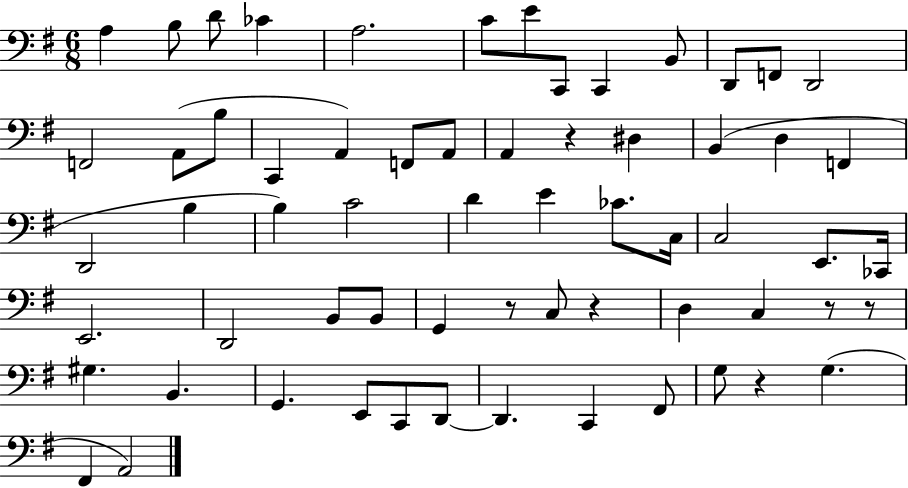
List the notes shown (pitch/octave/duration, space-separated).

A3/q B3/e D4/e Cb4/q A3/h. C4/e E4/e C2/e C2/q B2/e D2/e F2/e D2/h F2/h A2/e B3/e C2/q A2/q F2/e A2/e A2/q R/q D#3/q B2/q D3/q F2/q D2/h B3/q B3/q C4/h D4/q E4/q Cb4/e. C3/s C3/h E2/e. Cb2/s E2/h. D2/h B2/e B2/e G2/q R/e C3/e R/q D3/q C3/q R/e R/e G#3/q. B2/q. G2/q. E2/e C2/e D2/e D2/q. C2/q F#2/e G3/e R/q G3/q. F#2/q A2/h